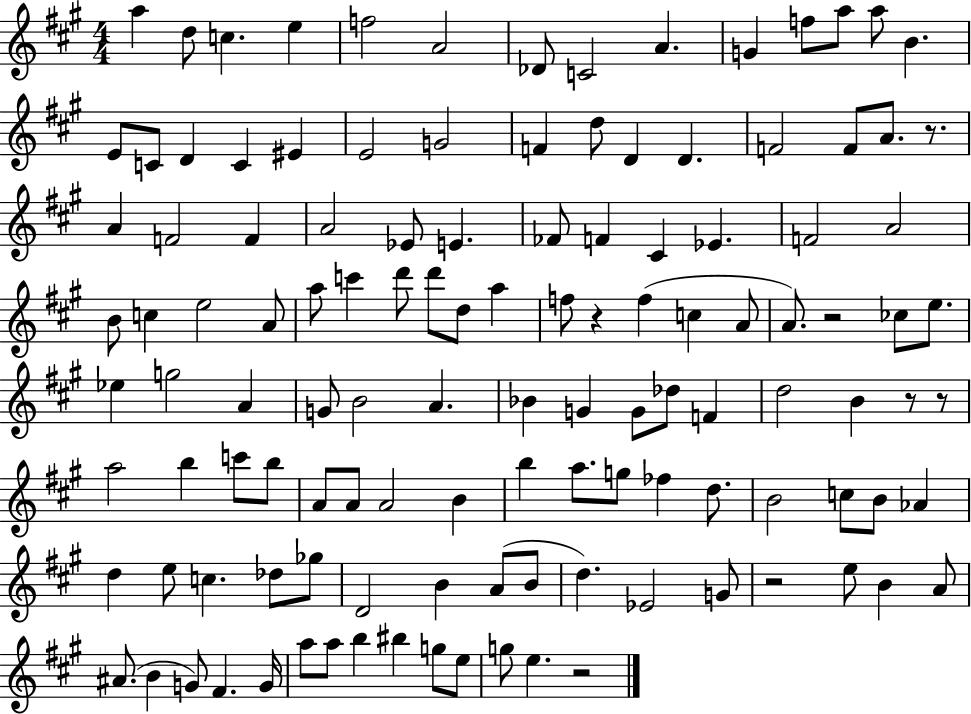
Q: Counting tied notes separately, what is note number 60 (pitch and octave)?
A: A4